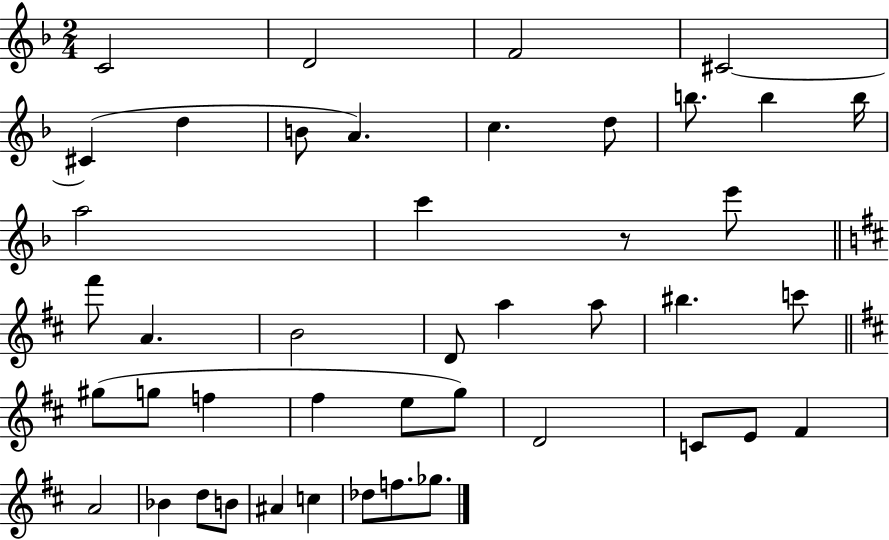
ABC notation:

X:1
T:
M:2/4
L:1/8
K:F
C4 | D4 | F4 | ^C4- |
(^C2 d2 | =B A3) | c3 d | =b3/2 =b2 =b/2 |
a4 | c'2 z e' ||
K:D
f' A3 | B4 | D a2 a | ^b3 =c' ||
K:D
(^g =g =f2 | f2 e g) | D4 | =C E F2 |
A4 | _B2 d =B | ^A2 =c2 | _d =f3/2 _g3/2 |]